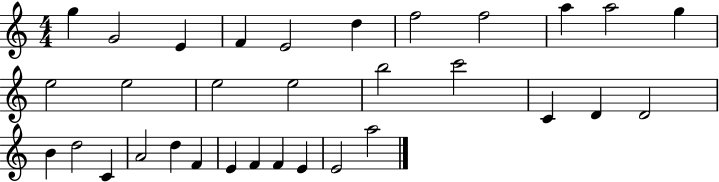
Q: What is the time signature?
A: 4/4